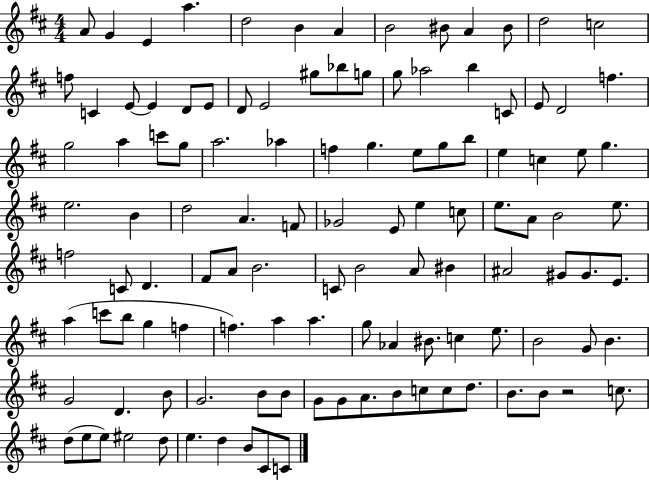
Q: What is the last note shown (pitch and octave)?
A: C4